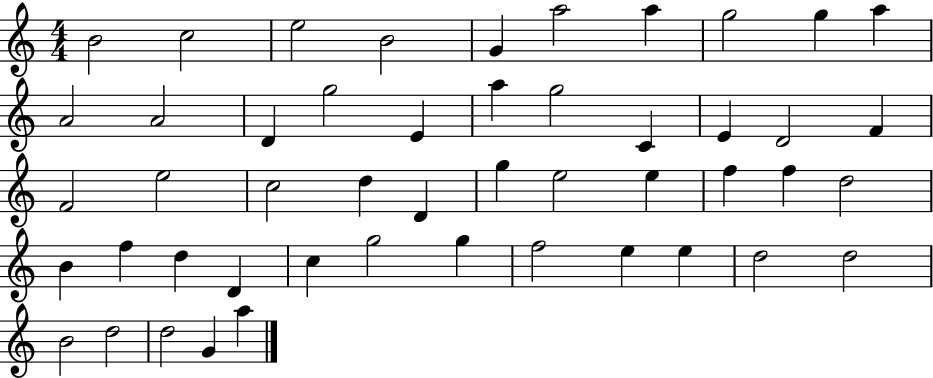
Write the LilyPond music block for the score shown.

{
  \clef treble
  \numericTimeSignature
  \time 4/4
  \key c \major
  b'2 c''2 | e''2 b'2 | g'4 a''2 a''4 | g''2 g''4 a''4 | \break a'2 a'2 | d'4 g''2 e'4 | a''4 g''2 c'4 | e'4 d'2 f'4 | \break f'2 e''2 | c''2 d''4 d'4 | g''4 e''2 e''4 | f''4 f''4 d''2 | \break b'4 f''4 d''4 d'4 | c''4 g''2 g''4 | f''2 e''4 e''4 | d''2 d''2 | \break b'2 d''2 | d''2 g'4 a''4 | \bar "|."
}